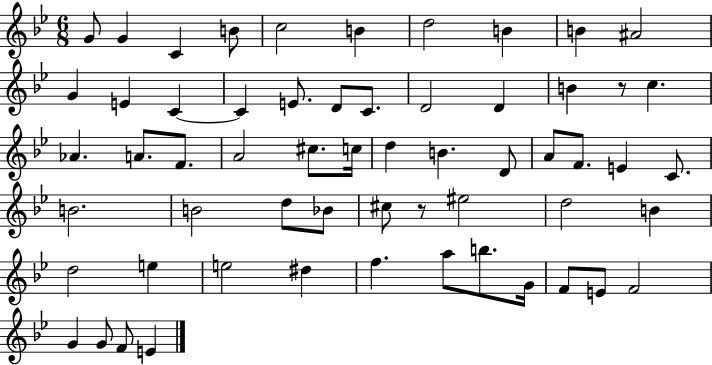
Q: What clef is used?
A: treble